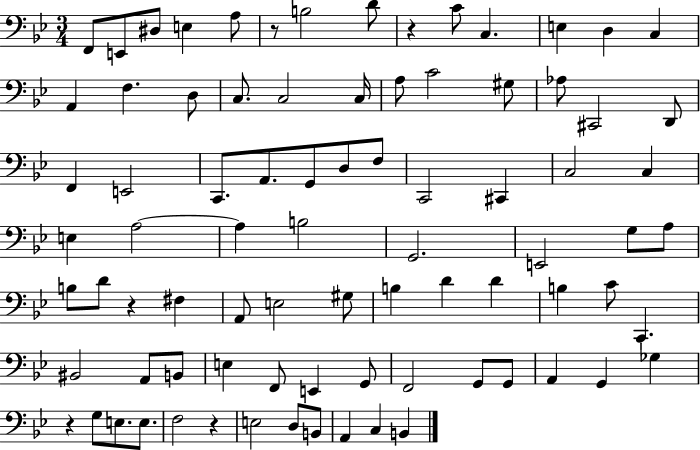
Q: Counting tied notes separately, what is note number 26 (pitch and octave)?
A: E2